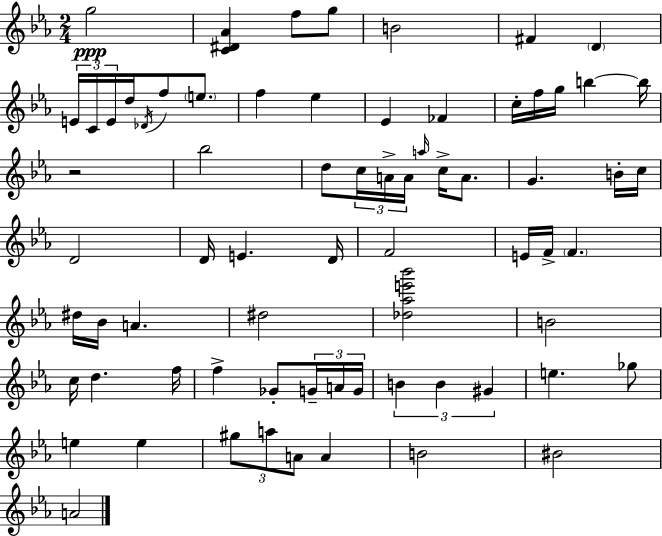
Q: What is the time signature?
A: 2/4